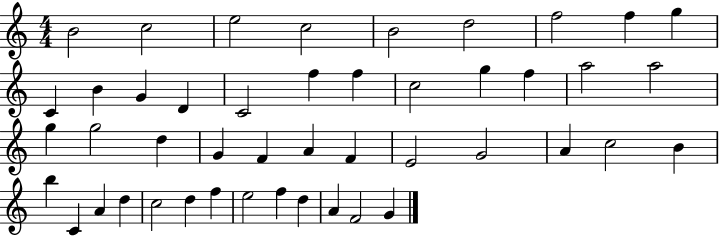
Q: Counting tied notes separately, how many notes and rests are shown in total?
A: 46